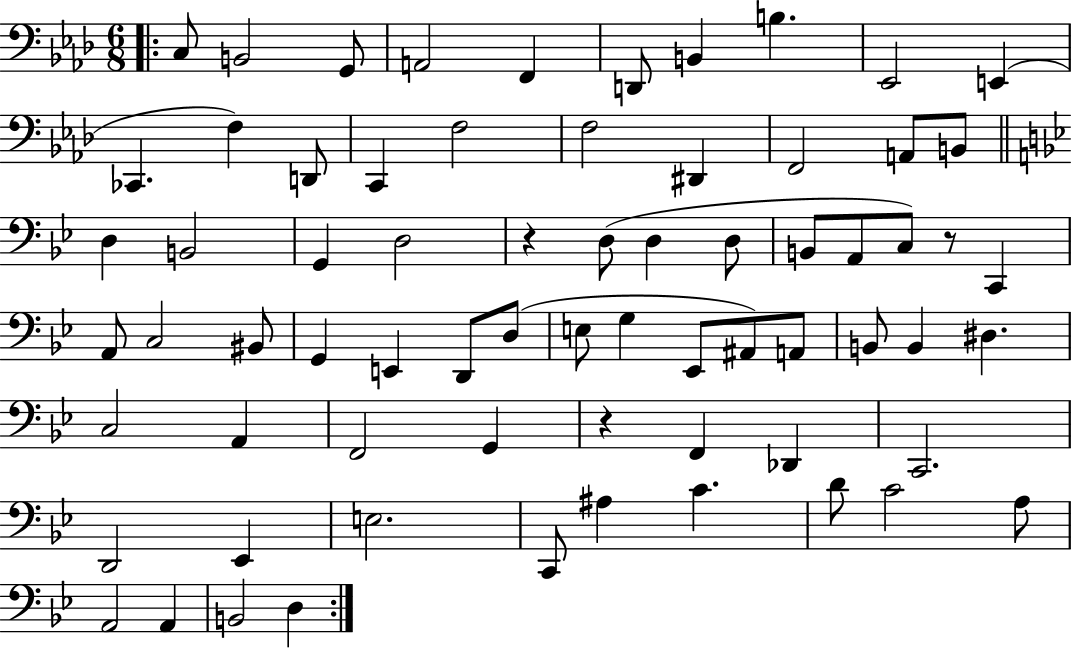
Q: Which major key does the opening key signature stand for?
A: Ab major